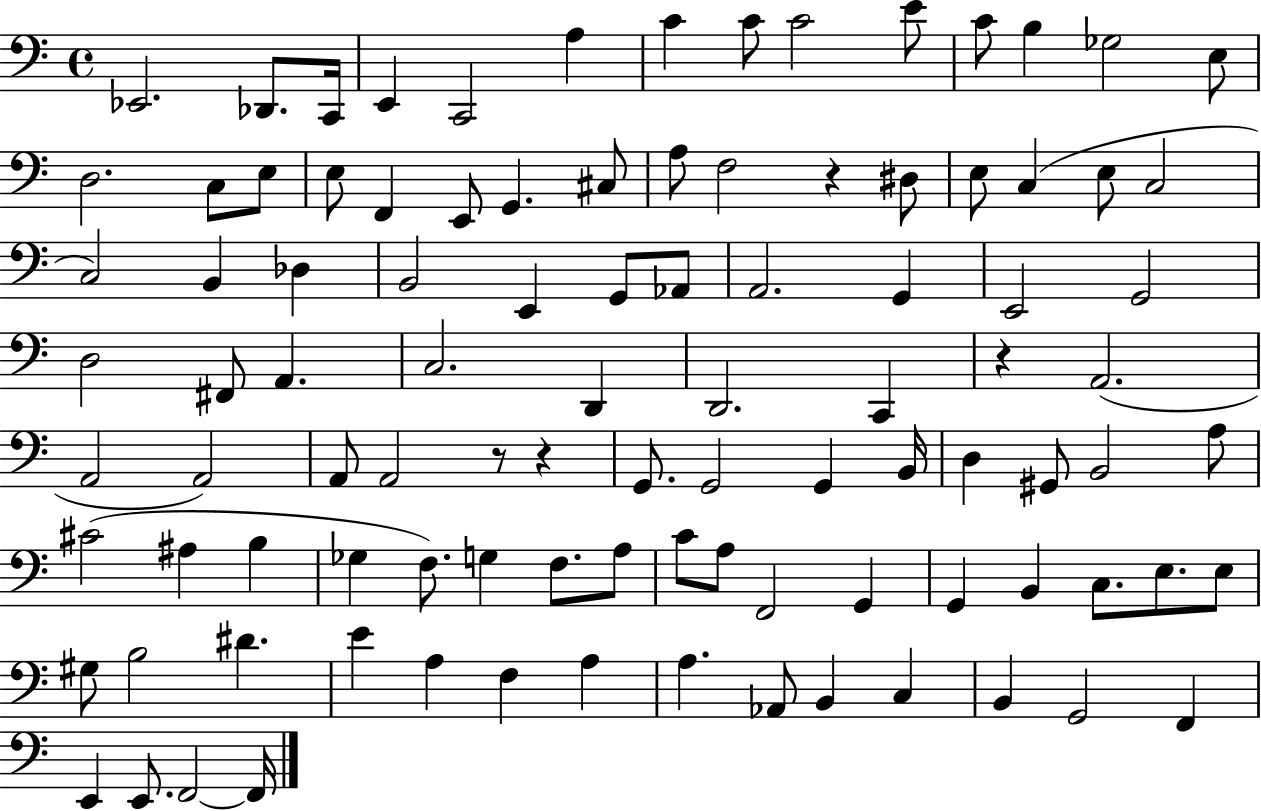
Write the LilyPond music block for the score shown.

{
  \clef bass
  \time 4/4
  \defaultTimeSignature
  \key c \major
  ees,2. des,8. c,16 | e,4 c,2 a4 | c'4 c'8 c'2 e'8 | c'8 b4 ges2 e8 | \break d2. c8 e8 | e8 f,4 e,8 g,4. cis8 | a8 f2 r4 dis8 | e8 c4( e8 c2 | \break c2) b,4 des4 | b,2 e,4 g,8 aes,8 | a,2. g,4 | e,2 g,2 | \break d2 fis,8 a,4. | c2. d,4 | d,2. c,4 | r4 a,2.( | \break a,2 a,2) | a,8 a,2 r8 r4 | g,8. g,2 g,4 b,16 | d4 gis,8 b,2 a8 | \break cis'2( ais4 b4 | ges4 f8.) g4 f8. a8 | c'8 a8 f,2 g,4 | g,4 b,4 c8. e8. e8 | \break gis8 b2 dis'4. | e'4 a4 f4 a4 | a4. aes,8 b,4 c4 | b,4 g,2 f,4 | \break e,4 e,8. f,2~ f,16 | \bar "|."
}